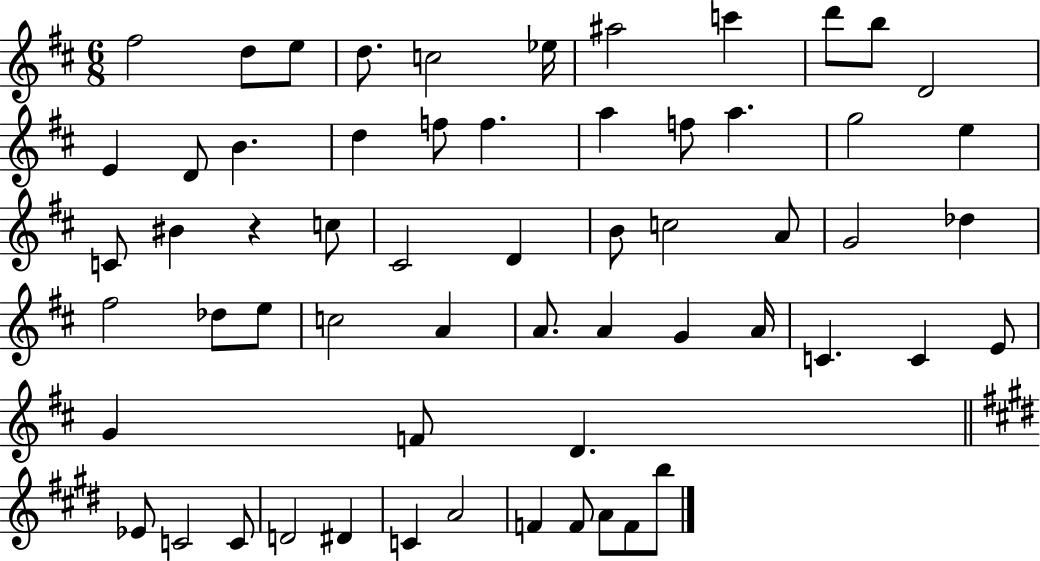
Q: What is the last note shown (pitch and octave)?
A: B5